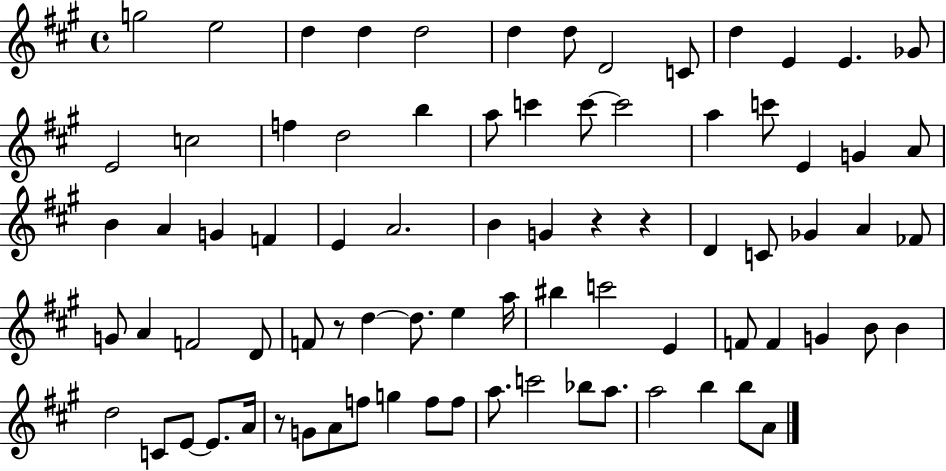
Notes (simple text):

G5/h E5/h D5/q D5/q D5/h D5/q D5/e D4/h C4/e D5/q E4/q E4/q. Gb4/e E4/h C5/h F5/q D5/h B5/q A5/e C6/q C6/e C6/h A5/q C6/e E4/q G4/q A4/e B4/q A4/q G4/q F4/q E4/q A4/h. B4/q G4/q R/q R/q D4/q C4/e Gb4/q A4/q Fb4/e G4/e A4/q F4/h D4/e F4/e R/e D5/q D5/e. E5/q A5/s B#5/q C6/h E4/q F4/e F4/q G4/q B4/e B4/q D5/h C4/e E4/e E4/e. A4/s R/e G4/e A4/e F5/e G5/q F5/e F5/e A5/e. C6/h Bb5/e A5/e. A5/h B5/q B5/e A4/e